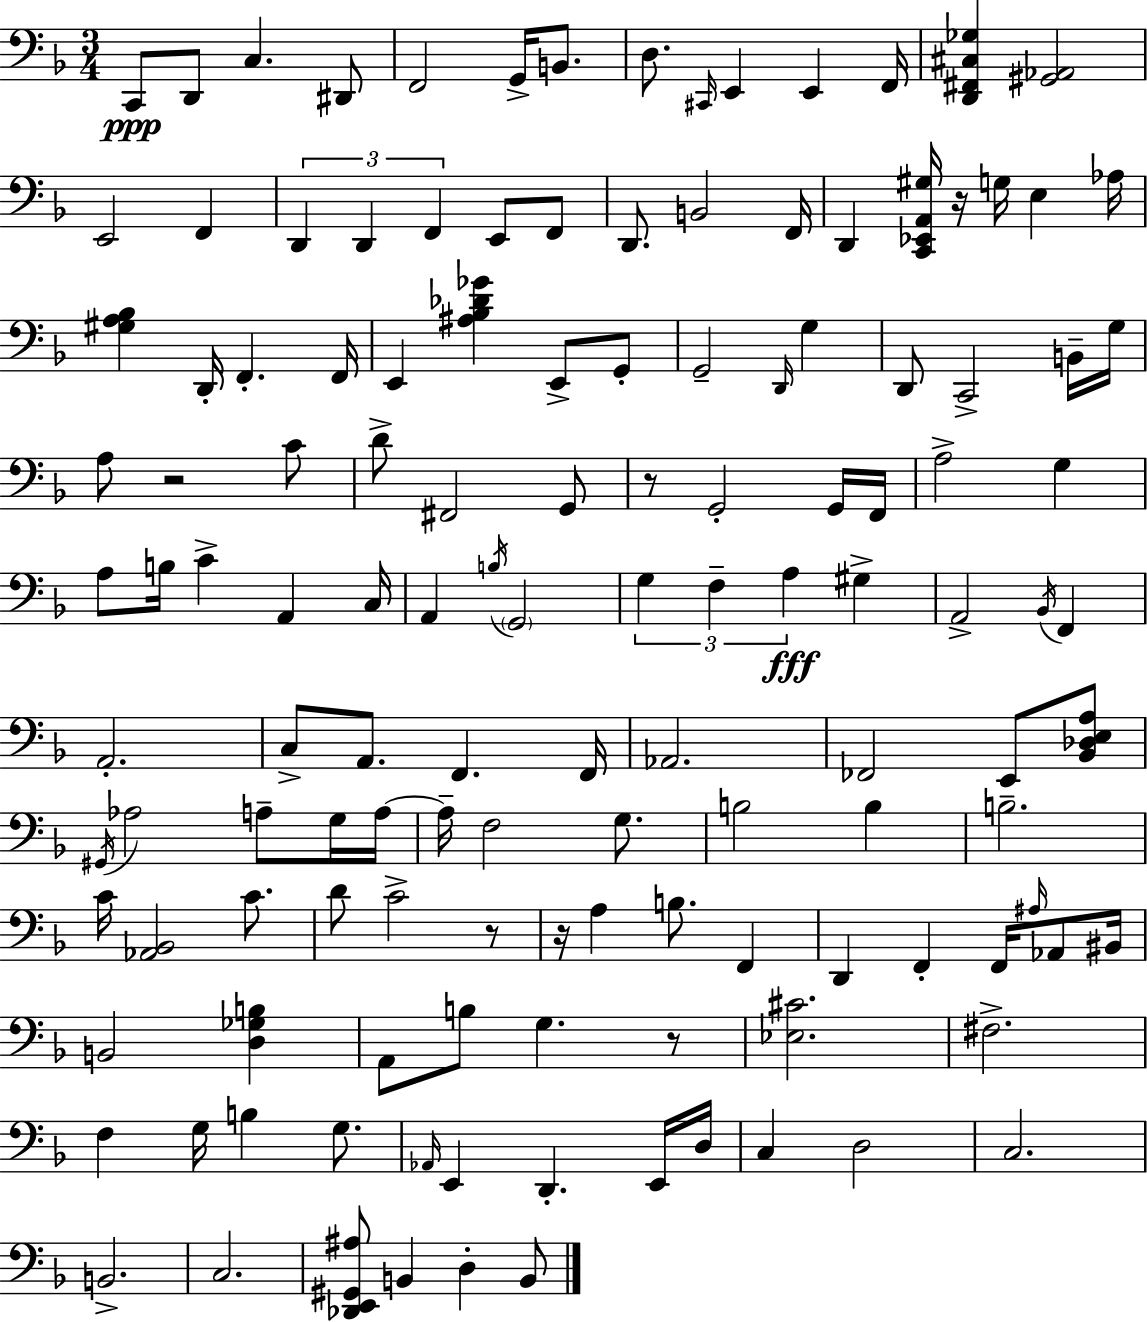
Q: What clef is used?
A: bass